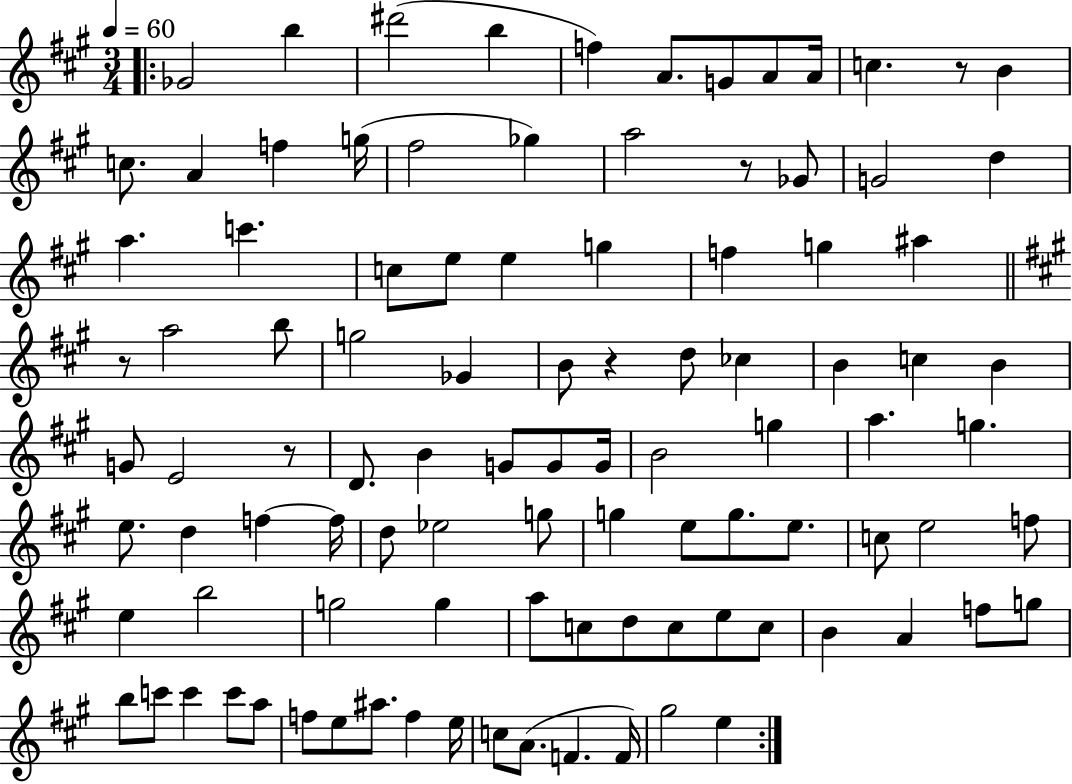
{
  \clef treble
  \numericTimeSignature
  \time 3/4
  \key a \major
  \tempo 4 = 60
  \repeat volta 2 { \bar ".|:" ges'2 b''4 | dis'''2( b''4 | f''4) a'8. g'8 a'8 a'16 | c''4. r8 b'4 | \break c''8. a'4 f''4 g''16( | fis''2 ges''4) | a''2 r8 ges'8 | g'2 d''4 | \break a''4. c'''4. | c''8 e''8 e''4 g''4 | f''4 g''4 ais''4 | \bar "||" \break \key a \major r8 a''2 b''8 | g''2 ges'4 | b'8 r4 d''8 ces''4 | b'4 c''4 b'4 | \break g'8 e'2 r8 | d'8. b'4 g'8 g'8 g'16 | b'2 g''4 | a''4. g''4. | \break e''8. d''4 f''4~ f''16 | d''8 ees''2 g''8 | g''4 e''8 g''8. e''8. | c''8 e''2 f''8 | \break e''4 b''2 | g''2 g''4 | a''8 c''8 d''8 c''8 e''8 c''8 | b'4 a'4 f''8 g''8 | \break b''8 c'''8 c'''4 c'''8 a''8 | f''8 e''8 ais''8. f''4 e''16 | c''8 a'8.( f'4. f'16) | gis''2 e''4 | \break }
}